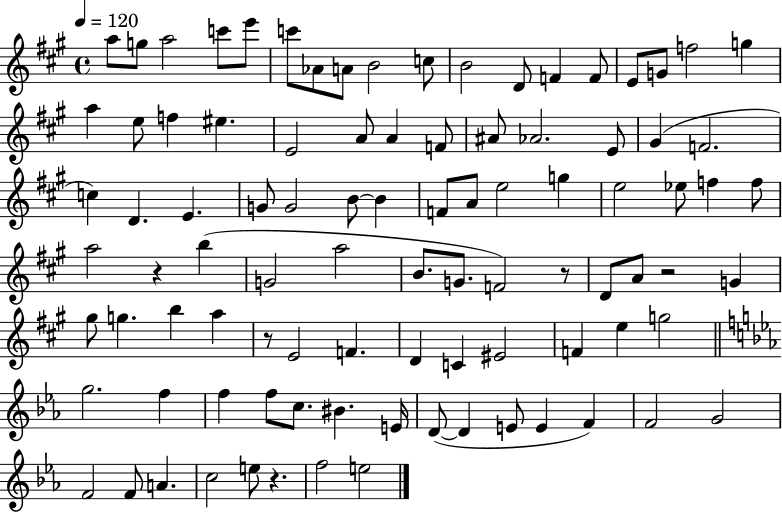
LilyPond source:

{
  \clef treble
  \time 4/4
  \defaultTimeSignature
  \key a \major
  \tempo 4 = 120
  a''8 g''8 a''2 c'''8 e'''8 | c'''8 aes'8 a'8 b'2 c''8 | b'2 d'8 f'4 f'8 | e'8 g'8 f''2 g''4 | \break a''4 e''8 f''4 eis''4. | e'2 a'8 a'4 f'8 | ais'8 aes'2. e'8 | gis'4( f'2. | \break c''4) d'4. e'4. | g'8 g'2 b'8~ b'4 | f'8 a'8 e''2 g''4 | e''2 ees''8 f''4 f''8 | \break a''2 r4 b''4( | g'2 a''2 | b'8. g'8. f'2) r8 | d'8 a'8 r2 g'4 | \break gis''8 g''4. b''4 a''4 | r8 e'2 f'4. | d'4 c'4 eis'2 | f'4 e''4 g''2 | \break \bar "||" \break \key ees \major g''2. f''4 | f''4 f''8 c''8. bis'4. e'16 | d'8~( d'4 e'8 e'4 f'4) | f'2 g'2 | \break f'2 f'8 a'4. | c''2 e''8 r4. | f''2 e''2 | \bar "|."
}